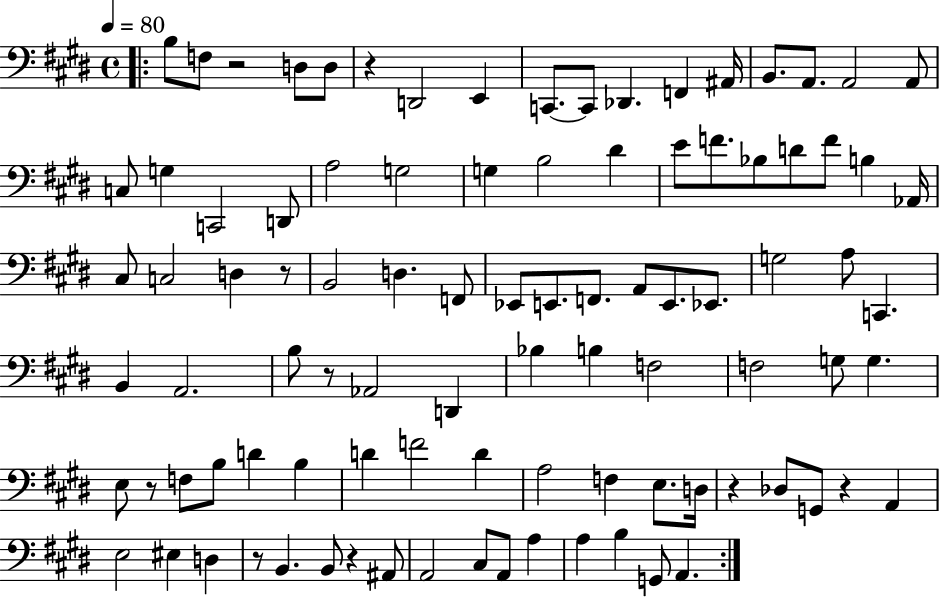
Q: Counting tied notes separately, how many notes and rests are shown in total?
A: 95